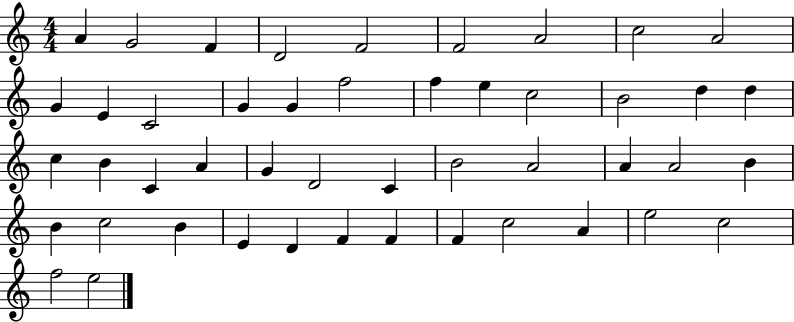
{
  \clef treble
  \numericTimeSignature
  \time 4/4
  \key c \major
  a'4 g'2 f'4 | d'2 f'2 | f'2 a'2 | c''2 a'2 | \break g'4 e'4 c'2 | g'4 g'4 f''2 | f''4 e''4 c''2 | b'2 d''4 d''4 | \break c''4 b'4 c'4 a'4 | g'4 d'2 c'4 | b'2 a'2 | a'4 a'2 b'4 | \break b'4 c''2 b'4 | e'4 d'4 f'4 f'4 | f'4 c''2 a'4 | e''2 c''2 | \break f''2 e''2 | \bar "|."
}